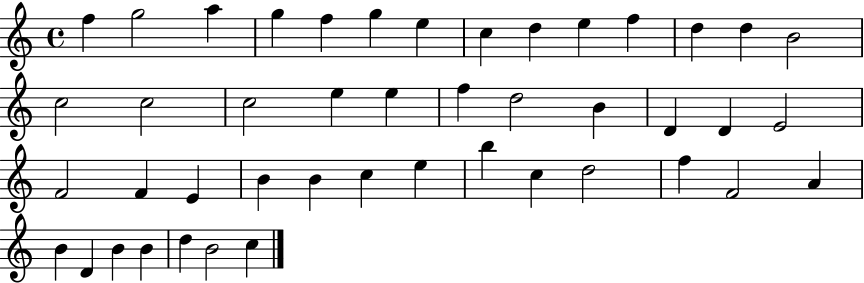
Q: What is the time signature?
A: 4/4